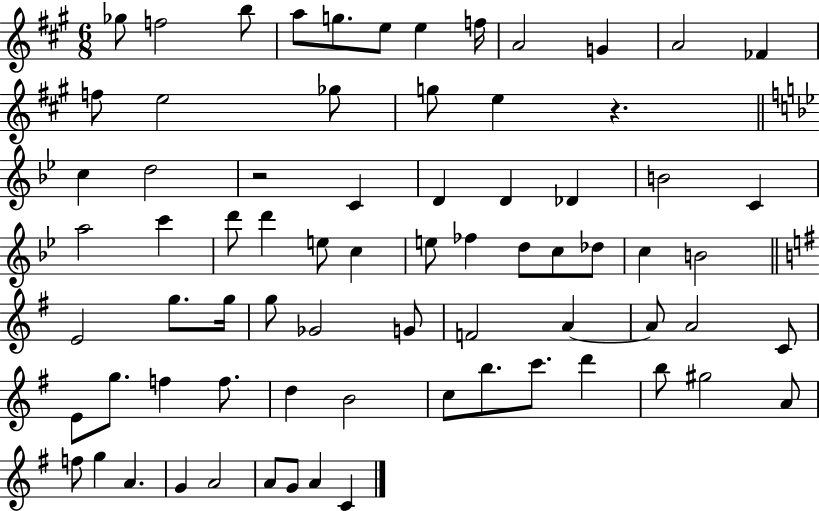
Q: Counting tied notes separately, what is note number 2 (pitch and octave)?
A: F5